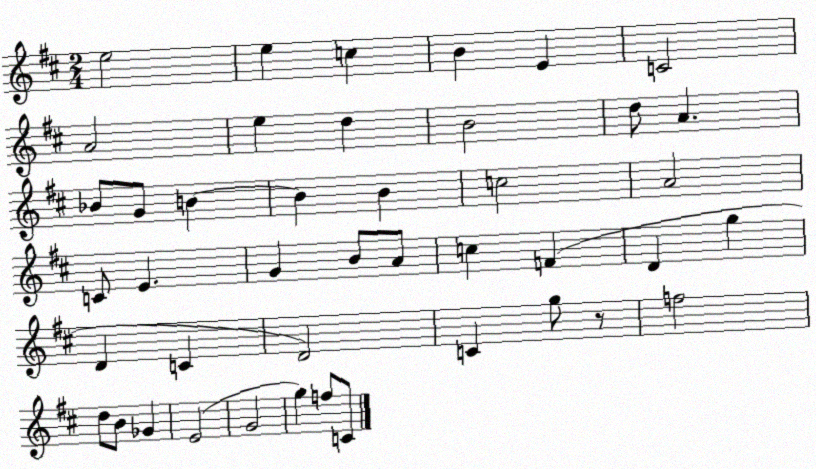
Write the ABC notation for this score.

X:1
T:
M:2/4
L:1/8
K:D
e4 | e2 =c2 | B2 E2 | =C4 |
A4 | e2 d2 | B4 | d A3 |
_B G =B2- | B2 B2 | =c4 | A4 |
=C E3 | G2 B A | =c2 (=F2 | D2 g2 |
D2 =C2 | D4) | =C2 g z | =f4 |
d B _G2 | (E4 | G4 | g2) =f =C |]